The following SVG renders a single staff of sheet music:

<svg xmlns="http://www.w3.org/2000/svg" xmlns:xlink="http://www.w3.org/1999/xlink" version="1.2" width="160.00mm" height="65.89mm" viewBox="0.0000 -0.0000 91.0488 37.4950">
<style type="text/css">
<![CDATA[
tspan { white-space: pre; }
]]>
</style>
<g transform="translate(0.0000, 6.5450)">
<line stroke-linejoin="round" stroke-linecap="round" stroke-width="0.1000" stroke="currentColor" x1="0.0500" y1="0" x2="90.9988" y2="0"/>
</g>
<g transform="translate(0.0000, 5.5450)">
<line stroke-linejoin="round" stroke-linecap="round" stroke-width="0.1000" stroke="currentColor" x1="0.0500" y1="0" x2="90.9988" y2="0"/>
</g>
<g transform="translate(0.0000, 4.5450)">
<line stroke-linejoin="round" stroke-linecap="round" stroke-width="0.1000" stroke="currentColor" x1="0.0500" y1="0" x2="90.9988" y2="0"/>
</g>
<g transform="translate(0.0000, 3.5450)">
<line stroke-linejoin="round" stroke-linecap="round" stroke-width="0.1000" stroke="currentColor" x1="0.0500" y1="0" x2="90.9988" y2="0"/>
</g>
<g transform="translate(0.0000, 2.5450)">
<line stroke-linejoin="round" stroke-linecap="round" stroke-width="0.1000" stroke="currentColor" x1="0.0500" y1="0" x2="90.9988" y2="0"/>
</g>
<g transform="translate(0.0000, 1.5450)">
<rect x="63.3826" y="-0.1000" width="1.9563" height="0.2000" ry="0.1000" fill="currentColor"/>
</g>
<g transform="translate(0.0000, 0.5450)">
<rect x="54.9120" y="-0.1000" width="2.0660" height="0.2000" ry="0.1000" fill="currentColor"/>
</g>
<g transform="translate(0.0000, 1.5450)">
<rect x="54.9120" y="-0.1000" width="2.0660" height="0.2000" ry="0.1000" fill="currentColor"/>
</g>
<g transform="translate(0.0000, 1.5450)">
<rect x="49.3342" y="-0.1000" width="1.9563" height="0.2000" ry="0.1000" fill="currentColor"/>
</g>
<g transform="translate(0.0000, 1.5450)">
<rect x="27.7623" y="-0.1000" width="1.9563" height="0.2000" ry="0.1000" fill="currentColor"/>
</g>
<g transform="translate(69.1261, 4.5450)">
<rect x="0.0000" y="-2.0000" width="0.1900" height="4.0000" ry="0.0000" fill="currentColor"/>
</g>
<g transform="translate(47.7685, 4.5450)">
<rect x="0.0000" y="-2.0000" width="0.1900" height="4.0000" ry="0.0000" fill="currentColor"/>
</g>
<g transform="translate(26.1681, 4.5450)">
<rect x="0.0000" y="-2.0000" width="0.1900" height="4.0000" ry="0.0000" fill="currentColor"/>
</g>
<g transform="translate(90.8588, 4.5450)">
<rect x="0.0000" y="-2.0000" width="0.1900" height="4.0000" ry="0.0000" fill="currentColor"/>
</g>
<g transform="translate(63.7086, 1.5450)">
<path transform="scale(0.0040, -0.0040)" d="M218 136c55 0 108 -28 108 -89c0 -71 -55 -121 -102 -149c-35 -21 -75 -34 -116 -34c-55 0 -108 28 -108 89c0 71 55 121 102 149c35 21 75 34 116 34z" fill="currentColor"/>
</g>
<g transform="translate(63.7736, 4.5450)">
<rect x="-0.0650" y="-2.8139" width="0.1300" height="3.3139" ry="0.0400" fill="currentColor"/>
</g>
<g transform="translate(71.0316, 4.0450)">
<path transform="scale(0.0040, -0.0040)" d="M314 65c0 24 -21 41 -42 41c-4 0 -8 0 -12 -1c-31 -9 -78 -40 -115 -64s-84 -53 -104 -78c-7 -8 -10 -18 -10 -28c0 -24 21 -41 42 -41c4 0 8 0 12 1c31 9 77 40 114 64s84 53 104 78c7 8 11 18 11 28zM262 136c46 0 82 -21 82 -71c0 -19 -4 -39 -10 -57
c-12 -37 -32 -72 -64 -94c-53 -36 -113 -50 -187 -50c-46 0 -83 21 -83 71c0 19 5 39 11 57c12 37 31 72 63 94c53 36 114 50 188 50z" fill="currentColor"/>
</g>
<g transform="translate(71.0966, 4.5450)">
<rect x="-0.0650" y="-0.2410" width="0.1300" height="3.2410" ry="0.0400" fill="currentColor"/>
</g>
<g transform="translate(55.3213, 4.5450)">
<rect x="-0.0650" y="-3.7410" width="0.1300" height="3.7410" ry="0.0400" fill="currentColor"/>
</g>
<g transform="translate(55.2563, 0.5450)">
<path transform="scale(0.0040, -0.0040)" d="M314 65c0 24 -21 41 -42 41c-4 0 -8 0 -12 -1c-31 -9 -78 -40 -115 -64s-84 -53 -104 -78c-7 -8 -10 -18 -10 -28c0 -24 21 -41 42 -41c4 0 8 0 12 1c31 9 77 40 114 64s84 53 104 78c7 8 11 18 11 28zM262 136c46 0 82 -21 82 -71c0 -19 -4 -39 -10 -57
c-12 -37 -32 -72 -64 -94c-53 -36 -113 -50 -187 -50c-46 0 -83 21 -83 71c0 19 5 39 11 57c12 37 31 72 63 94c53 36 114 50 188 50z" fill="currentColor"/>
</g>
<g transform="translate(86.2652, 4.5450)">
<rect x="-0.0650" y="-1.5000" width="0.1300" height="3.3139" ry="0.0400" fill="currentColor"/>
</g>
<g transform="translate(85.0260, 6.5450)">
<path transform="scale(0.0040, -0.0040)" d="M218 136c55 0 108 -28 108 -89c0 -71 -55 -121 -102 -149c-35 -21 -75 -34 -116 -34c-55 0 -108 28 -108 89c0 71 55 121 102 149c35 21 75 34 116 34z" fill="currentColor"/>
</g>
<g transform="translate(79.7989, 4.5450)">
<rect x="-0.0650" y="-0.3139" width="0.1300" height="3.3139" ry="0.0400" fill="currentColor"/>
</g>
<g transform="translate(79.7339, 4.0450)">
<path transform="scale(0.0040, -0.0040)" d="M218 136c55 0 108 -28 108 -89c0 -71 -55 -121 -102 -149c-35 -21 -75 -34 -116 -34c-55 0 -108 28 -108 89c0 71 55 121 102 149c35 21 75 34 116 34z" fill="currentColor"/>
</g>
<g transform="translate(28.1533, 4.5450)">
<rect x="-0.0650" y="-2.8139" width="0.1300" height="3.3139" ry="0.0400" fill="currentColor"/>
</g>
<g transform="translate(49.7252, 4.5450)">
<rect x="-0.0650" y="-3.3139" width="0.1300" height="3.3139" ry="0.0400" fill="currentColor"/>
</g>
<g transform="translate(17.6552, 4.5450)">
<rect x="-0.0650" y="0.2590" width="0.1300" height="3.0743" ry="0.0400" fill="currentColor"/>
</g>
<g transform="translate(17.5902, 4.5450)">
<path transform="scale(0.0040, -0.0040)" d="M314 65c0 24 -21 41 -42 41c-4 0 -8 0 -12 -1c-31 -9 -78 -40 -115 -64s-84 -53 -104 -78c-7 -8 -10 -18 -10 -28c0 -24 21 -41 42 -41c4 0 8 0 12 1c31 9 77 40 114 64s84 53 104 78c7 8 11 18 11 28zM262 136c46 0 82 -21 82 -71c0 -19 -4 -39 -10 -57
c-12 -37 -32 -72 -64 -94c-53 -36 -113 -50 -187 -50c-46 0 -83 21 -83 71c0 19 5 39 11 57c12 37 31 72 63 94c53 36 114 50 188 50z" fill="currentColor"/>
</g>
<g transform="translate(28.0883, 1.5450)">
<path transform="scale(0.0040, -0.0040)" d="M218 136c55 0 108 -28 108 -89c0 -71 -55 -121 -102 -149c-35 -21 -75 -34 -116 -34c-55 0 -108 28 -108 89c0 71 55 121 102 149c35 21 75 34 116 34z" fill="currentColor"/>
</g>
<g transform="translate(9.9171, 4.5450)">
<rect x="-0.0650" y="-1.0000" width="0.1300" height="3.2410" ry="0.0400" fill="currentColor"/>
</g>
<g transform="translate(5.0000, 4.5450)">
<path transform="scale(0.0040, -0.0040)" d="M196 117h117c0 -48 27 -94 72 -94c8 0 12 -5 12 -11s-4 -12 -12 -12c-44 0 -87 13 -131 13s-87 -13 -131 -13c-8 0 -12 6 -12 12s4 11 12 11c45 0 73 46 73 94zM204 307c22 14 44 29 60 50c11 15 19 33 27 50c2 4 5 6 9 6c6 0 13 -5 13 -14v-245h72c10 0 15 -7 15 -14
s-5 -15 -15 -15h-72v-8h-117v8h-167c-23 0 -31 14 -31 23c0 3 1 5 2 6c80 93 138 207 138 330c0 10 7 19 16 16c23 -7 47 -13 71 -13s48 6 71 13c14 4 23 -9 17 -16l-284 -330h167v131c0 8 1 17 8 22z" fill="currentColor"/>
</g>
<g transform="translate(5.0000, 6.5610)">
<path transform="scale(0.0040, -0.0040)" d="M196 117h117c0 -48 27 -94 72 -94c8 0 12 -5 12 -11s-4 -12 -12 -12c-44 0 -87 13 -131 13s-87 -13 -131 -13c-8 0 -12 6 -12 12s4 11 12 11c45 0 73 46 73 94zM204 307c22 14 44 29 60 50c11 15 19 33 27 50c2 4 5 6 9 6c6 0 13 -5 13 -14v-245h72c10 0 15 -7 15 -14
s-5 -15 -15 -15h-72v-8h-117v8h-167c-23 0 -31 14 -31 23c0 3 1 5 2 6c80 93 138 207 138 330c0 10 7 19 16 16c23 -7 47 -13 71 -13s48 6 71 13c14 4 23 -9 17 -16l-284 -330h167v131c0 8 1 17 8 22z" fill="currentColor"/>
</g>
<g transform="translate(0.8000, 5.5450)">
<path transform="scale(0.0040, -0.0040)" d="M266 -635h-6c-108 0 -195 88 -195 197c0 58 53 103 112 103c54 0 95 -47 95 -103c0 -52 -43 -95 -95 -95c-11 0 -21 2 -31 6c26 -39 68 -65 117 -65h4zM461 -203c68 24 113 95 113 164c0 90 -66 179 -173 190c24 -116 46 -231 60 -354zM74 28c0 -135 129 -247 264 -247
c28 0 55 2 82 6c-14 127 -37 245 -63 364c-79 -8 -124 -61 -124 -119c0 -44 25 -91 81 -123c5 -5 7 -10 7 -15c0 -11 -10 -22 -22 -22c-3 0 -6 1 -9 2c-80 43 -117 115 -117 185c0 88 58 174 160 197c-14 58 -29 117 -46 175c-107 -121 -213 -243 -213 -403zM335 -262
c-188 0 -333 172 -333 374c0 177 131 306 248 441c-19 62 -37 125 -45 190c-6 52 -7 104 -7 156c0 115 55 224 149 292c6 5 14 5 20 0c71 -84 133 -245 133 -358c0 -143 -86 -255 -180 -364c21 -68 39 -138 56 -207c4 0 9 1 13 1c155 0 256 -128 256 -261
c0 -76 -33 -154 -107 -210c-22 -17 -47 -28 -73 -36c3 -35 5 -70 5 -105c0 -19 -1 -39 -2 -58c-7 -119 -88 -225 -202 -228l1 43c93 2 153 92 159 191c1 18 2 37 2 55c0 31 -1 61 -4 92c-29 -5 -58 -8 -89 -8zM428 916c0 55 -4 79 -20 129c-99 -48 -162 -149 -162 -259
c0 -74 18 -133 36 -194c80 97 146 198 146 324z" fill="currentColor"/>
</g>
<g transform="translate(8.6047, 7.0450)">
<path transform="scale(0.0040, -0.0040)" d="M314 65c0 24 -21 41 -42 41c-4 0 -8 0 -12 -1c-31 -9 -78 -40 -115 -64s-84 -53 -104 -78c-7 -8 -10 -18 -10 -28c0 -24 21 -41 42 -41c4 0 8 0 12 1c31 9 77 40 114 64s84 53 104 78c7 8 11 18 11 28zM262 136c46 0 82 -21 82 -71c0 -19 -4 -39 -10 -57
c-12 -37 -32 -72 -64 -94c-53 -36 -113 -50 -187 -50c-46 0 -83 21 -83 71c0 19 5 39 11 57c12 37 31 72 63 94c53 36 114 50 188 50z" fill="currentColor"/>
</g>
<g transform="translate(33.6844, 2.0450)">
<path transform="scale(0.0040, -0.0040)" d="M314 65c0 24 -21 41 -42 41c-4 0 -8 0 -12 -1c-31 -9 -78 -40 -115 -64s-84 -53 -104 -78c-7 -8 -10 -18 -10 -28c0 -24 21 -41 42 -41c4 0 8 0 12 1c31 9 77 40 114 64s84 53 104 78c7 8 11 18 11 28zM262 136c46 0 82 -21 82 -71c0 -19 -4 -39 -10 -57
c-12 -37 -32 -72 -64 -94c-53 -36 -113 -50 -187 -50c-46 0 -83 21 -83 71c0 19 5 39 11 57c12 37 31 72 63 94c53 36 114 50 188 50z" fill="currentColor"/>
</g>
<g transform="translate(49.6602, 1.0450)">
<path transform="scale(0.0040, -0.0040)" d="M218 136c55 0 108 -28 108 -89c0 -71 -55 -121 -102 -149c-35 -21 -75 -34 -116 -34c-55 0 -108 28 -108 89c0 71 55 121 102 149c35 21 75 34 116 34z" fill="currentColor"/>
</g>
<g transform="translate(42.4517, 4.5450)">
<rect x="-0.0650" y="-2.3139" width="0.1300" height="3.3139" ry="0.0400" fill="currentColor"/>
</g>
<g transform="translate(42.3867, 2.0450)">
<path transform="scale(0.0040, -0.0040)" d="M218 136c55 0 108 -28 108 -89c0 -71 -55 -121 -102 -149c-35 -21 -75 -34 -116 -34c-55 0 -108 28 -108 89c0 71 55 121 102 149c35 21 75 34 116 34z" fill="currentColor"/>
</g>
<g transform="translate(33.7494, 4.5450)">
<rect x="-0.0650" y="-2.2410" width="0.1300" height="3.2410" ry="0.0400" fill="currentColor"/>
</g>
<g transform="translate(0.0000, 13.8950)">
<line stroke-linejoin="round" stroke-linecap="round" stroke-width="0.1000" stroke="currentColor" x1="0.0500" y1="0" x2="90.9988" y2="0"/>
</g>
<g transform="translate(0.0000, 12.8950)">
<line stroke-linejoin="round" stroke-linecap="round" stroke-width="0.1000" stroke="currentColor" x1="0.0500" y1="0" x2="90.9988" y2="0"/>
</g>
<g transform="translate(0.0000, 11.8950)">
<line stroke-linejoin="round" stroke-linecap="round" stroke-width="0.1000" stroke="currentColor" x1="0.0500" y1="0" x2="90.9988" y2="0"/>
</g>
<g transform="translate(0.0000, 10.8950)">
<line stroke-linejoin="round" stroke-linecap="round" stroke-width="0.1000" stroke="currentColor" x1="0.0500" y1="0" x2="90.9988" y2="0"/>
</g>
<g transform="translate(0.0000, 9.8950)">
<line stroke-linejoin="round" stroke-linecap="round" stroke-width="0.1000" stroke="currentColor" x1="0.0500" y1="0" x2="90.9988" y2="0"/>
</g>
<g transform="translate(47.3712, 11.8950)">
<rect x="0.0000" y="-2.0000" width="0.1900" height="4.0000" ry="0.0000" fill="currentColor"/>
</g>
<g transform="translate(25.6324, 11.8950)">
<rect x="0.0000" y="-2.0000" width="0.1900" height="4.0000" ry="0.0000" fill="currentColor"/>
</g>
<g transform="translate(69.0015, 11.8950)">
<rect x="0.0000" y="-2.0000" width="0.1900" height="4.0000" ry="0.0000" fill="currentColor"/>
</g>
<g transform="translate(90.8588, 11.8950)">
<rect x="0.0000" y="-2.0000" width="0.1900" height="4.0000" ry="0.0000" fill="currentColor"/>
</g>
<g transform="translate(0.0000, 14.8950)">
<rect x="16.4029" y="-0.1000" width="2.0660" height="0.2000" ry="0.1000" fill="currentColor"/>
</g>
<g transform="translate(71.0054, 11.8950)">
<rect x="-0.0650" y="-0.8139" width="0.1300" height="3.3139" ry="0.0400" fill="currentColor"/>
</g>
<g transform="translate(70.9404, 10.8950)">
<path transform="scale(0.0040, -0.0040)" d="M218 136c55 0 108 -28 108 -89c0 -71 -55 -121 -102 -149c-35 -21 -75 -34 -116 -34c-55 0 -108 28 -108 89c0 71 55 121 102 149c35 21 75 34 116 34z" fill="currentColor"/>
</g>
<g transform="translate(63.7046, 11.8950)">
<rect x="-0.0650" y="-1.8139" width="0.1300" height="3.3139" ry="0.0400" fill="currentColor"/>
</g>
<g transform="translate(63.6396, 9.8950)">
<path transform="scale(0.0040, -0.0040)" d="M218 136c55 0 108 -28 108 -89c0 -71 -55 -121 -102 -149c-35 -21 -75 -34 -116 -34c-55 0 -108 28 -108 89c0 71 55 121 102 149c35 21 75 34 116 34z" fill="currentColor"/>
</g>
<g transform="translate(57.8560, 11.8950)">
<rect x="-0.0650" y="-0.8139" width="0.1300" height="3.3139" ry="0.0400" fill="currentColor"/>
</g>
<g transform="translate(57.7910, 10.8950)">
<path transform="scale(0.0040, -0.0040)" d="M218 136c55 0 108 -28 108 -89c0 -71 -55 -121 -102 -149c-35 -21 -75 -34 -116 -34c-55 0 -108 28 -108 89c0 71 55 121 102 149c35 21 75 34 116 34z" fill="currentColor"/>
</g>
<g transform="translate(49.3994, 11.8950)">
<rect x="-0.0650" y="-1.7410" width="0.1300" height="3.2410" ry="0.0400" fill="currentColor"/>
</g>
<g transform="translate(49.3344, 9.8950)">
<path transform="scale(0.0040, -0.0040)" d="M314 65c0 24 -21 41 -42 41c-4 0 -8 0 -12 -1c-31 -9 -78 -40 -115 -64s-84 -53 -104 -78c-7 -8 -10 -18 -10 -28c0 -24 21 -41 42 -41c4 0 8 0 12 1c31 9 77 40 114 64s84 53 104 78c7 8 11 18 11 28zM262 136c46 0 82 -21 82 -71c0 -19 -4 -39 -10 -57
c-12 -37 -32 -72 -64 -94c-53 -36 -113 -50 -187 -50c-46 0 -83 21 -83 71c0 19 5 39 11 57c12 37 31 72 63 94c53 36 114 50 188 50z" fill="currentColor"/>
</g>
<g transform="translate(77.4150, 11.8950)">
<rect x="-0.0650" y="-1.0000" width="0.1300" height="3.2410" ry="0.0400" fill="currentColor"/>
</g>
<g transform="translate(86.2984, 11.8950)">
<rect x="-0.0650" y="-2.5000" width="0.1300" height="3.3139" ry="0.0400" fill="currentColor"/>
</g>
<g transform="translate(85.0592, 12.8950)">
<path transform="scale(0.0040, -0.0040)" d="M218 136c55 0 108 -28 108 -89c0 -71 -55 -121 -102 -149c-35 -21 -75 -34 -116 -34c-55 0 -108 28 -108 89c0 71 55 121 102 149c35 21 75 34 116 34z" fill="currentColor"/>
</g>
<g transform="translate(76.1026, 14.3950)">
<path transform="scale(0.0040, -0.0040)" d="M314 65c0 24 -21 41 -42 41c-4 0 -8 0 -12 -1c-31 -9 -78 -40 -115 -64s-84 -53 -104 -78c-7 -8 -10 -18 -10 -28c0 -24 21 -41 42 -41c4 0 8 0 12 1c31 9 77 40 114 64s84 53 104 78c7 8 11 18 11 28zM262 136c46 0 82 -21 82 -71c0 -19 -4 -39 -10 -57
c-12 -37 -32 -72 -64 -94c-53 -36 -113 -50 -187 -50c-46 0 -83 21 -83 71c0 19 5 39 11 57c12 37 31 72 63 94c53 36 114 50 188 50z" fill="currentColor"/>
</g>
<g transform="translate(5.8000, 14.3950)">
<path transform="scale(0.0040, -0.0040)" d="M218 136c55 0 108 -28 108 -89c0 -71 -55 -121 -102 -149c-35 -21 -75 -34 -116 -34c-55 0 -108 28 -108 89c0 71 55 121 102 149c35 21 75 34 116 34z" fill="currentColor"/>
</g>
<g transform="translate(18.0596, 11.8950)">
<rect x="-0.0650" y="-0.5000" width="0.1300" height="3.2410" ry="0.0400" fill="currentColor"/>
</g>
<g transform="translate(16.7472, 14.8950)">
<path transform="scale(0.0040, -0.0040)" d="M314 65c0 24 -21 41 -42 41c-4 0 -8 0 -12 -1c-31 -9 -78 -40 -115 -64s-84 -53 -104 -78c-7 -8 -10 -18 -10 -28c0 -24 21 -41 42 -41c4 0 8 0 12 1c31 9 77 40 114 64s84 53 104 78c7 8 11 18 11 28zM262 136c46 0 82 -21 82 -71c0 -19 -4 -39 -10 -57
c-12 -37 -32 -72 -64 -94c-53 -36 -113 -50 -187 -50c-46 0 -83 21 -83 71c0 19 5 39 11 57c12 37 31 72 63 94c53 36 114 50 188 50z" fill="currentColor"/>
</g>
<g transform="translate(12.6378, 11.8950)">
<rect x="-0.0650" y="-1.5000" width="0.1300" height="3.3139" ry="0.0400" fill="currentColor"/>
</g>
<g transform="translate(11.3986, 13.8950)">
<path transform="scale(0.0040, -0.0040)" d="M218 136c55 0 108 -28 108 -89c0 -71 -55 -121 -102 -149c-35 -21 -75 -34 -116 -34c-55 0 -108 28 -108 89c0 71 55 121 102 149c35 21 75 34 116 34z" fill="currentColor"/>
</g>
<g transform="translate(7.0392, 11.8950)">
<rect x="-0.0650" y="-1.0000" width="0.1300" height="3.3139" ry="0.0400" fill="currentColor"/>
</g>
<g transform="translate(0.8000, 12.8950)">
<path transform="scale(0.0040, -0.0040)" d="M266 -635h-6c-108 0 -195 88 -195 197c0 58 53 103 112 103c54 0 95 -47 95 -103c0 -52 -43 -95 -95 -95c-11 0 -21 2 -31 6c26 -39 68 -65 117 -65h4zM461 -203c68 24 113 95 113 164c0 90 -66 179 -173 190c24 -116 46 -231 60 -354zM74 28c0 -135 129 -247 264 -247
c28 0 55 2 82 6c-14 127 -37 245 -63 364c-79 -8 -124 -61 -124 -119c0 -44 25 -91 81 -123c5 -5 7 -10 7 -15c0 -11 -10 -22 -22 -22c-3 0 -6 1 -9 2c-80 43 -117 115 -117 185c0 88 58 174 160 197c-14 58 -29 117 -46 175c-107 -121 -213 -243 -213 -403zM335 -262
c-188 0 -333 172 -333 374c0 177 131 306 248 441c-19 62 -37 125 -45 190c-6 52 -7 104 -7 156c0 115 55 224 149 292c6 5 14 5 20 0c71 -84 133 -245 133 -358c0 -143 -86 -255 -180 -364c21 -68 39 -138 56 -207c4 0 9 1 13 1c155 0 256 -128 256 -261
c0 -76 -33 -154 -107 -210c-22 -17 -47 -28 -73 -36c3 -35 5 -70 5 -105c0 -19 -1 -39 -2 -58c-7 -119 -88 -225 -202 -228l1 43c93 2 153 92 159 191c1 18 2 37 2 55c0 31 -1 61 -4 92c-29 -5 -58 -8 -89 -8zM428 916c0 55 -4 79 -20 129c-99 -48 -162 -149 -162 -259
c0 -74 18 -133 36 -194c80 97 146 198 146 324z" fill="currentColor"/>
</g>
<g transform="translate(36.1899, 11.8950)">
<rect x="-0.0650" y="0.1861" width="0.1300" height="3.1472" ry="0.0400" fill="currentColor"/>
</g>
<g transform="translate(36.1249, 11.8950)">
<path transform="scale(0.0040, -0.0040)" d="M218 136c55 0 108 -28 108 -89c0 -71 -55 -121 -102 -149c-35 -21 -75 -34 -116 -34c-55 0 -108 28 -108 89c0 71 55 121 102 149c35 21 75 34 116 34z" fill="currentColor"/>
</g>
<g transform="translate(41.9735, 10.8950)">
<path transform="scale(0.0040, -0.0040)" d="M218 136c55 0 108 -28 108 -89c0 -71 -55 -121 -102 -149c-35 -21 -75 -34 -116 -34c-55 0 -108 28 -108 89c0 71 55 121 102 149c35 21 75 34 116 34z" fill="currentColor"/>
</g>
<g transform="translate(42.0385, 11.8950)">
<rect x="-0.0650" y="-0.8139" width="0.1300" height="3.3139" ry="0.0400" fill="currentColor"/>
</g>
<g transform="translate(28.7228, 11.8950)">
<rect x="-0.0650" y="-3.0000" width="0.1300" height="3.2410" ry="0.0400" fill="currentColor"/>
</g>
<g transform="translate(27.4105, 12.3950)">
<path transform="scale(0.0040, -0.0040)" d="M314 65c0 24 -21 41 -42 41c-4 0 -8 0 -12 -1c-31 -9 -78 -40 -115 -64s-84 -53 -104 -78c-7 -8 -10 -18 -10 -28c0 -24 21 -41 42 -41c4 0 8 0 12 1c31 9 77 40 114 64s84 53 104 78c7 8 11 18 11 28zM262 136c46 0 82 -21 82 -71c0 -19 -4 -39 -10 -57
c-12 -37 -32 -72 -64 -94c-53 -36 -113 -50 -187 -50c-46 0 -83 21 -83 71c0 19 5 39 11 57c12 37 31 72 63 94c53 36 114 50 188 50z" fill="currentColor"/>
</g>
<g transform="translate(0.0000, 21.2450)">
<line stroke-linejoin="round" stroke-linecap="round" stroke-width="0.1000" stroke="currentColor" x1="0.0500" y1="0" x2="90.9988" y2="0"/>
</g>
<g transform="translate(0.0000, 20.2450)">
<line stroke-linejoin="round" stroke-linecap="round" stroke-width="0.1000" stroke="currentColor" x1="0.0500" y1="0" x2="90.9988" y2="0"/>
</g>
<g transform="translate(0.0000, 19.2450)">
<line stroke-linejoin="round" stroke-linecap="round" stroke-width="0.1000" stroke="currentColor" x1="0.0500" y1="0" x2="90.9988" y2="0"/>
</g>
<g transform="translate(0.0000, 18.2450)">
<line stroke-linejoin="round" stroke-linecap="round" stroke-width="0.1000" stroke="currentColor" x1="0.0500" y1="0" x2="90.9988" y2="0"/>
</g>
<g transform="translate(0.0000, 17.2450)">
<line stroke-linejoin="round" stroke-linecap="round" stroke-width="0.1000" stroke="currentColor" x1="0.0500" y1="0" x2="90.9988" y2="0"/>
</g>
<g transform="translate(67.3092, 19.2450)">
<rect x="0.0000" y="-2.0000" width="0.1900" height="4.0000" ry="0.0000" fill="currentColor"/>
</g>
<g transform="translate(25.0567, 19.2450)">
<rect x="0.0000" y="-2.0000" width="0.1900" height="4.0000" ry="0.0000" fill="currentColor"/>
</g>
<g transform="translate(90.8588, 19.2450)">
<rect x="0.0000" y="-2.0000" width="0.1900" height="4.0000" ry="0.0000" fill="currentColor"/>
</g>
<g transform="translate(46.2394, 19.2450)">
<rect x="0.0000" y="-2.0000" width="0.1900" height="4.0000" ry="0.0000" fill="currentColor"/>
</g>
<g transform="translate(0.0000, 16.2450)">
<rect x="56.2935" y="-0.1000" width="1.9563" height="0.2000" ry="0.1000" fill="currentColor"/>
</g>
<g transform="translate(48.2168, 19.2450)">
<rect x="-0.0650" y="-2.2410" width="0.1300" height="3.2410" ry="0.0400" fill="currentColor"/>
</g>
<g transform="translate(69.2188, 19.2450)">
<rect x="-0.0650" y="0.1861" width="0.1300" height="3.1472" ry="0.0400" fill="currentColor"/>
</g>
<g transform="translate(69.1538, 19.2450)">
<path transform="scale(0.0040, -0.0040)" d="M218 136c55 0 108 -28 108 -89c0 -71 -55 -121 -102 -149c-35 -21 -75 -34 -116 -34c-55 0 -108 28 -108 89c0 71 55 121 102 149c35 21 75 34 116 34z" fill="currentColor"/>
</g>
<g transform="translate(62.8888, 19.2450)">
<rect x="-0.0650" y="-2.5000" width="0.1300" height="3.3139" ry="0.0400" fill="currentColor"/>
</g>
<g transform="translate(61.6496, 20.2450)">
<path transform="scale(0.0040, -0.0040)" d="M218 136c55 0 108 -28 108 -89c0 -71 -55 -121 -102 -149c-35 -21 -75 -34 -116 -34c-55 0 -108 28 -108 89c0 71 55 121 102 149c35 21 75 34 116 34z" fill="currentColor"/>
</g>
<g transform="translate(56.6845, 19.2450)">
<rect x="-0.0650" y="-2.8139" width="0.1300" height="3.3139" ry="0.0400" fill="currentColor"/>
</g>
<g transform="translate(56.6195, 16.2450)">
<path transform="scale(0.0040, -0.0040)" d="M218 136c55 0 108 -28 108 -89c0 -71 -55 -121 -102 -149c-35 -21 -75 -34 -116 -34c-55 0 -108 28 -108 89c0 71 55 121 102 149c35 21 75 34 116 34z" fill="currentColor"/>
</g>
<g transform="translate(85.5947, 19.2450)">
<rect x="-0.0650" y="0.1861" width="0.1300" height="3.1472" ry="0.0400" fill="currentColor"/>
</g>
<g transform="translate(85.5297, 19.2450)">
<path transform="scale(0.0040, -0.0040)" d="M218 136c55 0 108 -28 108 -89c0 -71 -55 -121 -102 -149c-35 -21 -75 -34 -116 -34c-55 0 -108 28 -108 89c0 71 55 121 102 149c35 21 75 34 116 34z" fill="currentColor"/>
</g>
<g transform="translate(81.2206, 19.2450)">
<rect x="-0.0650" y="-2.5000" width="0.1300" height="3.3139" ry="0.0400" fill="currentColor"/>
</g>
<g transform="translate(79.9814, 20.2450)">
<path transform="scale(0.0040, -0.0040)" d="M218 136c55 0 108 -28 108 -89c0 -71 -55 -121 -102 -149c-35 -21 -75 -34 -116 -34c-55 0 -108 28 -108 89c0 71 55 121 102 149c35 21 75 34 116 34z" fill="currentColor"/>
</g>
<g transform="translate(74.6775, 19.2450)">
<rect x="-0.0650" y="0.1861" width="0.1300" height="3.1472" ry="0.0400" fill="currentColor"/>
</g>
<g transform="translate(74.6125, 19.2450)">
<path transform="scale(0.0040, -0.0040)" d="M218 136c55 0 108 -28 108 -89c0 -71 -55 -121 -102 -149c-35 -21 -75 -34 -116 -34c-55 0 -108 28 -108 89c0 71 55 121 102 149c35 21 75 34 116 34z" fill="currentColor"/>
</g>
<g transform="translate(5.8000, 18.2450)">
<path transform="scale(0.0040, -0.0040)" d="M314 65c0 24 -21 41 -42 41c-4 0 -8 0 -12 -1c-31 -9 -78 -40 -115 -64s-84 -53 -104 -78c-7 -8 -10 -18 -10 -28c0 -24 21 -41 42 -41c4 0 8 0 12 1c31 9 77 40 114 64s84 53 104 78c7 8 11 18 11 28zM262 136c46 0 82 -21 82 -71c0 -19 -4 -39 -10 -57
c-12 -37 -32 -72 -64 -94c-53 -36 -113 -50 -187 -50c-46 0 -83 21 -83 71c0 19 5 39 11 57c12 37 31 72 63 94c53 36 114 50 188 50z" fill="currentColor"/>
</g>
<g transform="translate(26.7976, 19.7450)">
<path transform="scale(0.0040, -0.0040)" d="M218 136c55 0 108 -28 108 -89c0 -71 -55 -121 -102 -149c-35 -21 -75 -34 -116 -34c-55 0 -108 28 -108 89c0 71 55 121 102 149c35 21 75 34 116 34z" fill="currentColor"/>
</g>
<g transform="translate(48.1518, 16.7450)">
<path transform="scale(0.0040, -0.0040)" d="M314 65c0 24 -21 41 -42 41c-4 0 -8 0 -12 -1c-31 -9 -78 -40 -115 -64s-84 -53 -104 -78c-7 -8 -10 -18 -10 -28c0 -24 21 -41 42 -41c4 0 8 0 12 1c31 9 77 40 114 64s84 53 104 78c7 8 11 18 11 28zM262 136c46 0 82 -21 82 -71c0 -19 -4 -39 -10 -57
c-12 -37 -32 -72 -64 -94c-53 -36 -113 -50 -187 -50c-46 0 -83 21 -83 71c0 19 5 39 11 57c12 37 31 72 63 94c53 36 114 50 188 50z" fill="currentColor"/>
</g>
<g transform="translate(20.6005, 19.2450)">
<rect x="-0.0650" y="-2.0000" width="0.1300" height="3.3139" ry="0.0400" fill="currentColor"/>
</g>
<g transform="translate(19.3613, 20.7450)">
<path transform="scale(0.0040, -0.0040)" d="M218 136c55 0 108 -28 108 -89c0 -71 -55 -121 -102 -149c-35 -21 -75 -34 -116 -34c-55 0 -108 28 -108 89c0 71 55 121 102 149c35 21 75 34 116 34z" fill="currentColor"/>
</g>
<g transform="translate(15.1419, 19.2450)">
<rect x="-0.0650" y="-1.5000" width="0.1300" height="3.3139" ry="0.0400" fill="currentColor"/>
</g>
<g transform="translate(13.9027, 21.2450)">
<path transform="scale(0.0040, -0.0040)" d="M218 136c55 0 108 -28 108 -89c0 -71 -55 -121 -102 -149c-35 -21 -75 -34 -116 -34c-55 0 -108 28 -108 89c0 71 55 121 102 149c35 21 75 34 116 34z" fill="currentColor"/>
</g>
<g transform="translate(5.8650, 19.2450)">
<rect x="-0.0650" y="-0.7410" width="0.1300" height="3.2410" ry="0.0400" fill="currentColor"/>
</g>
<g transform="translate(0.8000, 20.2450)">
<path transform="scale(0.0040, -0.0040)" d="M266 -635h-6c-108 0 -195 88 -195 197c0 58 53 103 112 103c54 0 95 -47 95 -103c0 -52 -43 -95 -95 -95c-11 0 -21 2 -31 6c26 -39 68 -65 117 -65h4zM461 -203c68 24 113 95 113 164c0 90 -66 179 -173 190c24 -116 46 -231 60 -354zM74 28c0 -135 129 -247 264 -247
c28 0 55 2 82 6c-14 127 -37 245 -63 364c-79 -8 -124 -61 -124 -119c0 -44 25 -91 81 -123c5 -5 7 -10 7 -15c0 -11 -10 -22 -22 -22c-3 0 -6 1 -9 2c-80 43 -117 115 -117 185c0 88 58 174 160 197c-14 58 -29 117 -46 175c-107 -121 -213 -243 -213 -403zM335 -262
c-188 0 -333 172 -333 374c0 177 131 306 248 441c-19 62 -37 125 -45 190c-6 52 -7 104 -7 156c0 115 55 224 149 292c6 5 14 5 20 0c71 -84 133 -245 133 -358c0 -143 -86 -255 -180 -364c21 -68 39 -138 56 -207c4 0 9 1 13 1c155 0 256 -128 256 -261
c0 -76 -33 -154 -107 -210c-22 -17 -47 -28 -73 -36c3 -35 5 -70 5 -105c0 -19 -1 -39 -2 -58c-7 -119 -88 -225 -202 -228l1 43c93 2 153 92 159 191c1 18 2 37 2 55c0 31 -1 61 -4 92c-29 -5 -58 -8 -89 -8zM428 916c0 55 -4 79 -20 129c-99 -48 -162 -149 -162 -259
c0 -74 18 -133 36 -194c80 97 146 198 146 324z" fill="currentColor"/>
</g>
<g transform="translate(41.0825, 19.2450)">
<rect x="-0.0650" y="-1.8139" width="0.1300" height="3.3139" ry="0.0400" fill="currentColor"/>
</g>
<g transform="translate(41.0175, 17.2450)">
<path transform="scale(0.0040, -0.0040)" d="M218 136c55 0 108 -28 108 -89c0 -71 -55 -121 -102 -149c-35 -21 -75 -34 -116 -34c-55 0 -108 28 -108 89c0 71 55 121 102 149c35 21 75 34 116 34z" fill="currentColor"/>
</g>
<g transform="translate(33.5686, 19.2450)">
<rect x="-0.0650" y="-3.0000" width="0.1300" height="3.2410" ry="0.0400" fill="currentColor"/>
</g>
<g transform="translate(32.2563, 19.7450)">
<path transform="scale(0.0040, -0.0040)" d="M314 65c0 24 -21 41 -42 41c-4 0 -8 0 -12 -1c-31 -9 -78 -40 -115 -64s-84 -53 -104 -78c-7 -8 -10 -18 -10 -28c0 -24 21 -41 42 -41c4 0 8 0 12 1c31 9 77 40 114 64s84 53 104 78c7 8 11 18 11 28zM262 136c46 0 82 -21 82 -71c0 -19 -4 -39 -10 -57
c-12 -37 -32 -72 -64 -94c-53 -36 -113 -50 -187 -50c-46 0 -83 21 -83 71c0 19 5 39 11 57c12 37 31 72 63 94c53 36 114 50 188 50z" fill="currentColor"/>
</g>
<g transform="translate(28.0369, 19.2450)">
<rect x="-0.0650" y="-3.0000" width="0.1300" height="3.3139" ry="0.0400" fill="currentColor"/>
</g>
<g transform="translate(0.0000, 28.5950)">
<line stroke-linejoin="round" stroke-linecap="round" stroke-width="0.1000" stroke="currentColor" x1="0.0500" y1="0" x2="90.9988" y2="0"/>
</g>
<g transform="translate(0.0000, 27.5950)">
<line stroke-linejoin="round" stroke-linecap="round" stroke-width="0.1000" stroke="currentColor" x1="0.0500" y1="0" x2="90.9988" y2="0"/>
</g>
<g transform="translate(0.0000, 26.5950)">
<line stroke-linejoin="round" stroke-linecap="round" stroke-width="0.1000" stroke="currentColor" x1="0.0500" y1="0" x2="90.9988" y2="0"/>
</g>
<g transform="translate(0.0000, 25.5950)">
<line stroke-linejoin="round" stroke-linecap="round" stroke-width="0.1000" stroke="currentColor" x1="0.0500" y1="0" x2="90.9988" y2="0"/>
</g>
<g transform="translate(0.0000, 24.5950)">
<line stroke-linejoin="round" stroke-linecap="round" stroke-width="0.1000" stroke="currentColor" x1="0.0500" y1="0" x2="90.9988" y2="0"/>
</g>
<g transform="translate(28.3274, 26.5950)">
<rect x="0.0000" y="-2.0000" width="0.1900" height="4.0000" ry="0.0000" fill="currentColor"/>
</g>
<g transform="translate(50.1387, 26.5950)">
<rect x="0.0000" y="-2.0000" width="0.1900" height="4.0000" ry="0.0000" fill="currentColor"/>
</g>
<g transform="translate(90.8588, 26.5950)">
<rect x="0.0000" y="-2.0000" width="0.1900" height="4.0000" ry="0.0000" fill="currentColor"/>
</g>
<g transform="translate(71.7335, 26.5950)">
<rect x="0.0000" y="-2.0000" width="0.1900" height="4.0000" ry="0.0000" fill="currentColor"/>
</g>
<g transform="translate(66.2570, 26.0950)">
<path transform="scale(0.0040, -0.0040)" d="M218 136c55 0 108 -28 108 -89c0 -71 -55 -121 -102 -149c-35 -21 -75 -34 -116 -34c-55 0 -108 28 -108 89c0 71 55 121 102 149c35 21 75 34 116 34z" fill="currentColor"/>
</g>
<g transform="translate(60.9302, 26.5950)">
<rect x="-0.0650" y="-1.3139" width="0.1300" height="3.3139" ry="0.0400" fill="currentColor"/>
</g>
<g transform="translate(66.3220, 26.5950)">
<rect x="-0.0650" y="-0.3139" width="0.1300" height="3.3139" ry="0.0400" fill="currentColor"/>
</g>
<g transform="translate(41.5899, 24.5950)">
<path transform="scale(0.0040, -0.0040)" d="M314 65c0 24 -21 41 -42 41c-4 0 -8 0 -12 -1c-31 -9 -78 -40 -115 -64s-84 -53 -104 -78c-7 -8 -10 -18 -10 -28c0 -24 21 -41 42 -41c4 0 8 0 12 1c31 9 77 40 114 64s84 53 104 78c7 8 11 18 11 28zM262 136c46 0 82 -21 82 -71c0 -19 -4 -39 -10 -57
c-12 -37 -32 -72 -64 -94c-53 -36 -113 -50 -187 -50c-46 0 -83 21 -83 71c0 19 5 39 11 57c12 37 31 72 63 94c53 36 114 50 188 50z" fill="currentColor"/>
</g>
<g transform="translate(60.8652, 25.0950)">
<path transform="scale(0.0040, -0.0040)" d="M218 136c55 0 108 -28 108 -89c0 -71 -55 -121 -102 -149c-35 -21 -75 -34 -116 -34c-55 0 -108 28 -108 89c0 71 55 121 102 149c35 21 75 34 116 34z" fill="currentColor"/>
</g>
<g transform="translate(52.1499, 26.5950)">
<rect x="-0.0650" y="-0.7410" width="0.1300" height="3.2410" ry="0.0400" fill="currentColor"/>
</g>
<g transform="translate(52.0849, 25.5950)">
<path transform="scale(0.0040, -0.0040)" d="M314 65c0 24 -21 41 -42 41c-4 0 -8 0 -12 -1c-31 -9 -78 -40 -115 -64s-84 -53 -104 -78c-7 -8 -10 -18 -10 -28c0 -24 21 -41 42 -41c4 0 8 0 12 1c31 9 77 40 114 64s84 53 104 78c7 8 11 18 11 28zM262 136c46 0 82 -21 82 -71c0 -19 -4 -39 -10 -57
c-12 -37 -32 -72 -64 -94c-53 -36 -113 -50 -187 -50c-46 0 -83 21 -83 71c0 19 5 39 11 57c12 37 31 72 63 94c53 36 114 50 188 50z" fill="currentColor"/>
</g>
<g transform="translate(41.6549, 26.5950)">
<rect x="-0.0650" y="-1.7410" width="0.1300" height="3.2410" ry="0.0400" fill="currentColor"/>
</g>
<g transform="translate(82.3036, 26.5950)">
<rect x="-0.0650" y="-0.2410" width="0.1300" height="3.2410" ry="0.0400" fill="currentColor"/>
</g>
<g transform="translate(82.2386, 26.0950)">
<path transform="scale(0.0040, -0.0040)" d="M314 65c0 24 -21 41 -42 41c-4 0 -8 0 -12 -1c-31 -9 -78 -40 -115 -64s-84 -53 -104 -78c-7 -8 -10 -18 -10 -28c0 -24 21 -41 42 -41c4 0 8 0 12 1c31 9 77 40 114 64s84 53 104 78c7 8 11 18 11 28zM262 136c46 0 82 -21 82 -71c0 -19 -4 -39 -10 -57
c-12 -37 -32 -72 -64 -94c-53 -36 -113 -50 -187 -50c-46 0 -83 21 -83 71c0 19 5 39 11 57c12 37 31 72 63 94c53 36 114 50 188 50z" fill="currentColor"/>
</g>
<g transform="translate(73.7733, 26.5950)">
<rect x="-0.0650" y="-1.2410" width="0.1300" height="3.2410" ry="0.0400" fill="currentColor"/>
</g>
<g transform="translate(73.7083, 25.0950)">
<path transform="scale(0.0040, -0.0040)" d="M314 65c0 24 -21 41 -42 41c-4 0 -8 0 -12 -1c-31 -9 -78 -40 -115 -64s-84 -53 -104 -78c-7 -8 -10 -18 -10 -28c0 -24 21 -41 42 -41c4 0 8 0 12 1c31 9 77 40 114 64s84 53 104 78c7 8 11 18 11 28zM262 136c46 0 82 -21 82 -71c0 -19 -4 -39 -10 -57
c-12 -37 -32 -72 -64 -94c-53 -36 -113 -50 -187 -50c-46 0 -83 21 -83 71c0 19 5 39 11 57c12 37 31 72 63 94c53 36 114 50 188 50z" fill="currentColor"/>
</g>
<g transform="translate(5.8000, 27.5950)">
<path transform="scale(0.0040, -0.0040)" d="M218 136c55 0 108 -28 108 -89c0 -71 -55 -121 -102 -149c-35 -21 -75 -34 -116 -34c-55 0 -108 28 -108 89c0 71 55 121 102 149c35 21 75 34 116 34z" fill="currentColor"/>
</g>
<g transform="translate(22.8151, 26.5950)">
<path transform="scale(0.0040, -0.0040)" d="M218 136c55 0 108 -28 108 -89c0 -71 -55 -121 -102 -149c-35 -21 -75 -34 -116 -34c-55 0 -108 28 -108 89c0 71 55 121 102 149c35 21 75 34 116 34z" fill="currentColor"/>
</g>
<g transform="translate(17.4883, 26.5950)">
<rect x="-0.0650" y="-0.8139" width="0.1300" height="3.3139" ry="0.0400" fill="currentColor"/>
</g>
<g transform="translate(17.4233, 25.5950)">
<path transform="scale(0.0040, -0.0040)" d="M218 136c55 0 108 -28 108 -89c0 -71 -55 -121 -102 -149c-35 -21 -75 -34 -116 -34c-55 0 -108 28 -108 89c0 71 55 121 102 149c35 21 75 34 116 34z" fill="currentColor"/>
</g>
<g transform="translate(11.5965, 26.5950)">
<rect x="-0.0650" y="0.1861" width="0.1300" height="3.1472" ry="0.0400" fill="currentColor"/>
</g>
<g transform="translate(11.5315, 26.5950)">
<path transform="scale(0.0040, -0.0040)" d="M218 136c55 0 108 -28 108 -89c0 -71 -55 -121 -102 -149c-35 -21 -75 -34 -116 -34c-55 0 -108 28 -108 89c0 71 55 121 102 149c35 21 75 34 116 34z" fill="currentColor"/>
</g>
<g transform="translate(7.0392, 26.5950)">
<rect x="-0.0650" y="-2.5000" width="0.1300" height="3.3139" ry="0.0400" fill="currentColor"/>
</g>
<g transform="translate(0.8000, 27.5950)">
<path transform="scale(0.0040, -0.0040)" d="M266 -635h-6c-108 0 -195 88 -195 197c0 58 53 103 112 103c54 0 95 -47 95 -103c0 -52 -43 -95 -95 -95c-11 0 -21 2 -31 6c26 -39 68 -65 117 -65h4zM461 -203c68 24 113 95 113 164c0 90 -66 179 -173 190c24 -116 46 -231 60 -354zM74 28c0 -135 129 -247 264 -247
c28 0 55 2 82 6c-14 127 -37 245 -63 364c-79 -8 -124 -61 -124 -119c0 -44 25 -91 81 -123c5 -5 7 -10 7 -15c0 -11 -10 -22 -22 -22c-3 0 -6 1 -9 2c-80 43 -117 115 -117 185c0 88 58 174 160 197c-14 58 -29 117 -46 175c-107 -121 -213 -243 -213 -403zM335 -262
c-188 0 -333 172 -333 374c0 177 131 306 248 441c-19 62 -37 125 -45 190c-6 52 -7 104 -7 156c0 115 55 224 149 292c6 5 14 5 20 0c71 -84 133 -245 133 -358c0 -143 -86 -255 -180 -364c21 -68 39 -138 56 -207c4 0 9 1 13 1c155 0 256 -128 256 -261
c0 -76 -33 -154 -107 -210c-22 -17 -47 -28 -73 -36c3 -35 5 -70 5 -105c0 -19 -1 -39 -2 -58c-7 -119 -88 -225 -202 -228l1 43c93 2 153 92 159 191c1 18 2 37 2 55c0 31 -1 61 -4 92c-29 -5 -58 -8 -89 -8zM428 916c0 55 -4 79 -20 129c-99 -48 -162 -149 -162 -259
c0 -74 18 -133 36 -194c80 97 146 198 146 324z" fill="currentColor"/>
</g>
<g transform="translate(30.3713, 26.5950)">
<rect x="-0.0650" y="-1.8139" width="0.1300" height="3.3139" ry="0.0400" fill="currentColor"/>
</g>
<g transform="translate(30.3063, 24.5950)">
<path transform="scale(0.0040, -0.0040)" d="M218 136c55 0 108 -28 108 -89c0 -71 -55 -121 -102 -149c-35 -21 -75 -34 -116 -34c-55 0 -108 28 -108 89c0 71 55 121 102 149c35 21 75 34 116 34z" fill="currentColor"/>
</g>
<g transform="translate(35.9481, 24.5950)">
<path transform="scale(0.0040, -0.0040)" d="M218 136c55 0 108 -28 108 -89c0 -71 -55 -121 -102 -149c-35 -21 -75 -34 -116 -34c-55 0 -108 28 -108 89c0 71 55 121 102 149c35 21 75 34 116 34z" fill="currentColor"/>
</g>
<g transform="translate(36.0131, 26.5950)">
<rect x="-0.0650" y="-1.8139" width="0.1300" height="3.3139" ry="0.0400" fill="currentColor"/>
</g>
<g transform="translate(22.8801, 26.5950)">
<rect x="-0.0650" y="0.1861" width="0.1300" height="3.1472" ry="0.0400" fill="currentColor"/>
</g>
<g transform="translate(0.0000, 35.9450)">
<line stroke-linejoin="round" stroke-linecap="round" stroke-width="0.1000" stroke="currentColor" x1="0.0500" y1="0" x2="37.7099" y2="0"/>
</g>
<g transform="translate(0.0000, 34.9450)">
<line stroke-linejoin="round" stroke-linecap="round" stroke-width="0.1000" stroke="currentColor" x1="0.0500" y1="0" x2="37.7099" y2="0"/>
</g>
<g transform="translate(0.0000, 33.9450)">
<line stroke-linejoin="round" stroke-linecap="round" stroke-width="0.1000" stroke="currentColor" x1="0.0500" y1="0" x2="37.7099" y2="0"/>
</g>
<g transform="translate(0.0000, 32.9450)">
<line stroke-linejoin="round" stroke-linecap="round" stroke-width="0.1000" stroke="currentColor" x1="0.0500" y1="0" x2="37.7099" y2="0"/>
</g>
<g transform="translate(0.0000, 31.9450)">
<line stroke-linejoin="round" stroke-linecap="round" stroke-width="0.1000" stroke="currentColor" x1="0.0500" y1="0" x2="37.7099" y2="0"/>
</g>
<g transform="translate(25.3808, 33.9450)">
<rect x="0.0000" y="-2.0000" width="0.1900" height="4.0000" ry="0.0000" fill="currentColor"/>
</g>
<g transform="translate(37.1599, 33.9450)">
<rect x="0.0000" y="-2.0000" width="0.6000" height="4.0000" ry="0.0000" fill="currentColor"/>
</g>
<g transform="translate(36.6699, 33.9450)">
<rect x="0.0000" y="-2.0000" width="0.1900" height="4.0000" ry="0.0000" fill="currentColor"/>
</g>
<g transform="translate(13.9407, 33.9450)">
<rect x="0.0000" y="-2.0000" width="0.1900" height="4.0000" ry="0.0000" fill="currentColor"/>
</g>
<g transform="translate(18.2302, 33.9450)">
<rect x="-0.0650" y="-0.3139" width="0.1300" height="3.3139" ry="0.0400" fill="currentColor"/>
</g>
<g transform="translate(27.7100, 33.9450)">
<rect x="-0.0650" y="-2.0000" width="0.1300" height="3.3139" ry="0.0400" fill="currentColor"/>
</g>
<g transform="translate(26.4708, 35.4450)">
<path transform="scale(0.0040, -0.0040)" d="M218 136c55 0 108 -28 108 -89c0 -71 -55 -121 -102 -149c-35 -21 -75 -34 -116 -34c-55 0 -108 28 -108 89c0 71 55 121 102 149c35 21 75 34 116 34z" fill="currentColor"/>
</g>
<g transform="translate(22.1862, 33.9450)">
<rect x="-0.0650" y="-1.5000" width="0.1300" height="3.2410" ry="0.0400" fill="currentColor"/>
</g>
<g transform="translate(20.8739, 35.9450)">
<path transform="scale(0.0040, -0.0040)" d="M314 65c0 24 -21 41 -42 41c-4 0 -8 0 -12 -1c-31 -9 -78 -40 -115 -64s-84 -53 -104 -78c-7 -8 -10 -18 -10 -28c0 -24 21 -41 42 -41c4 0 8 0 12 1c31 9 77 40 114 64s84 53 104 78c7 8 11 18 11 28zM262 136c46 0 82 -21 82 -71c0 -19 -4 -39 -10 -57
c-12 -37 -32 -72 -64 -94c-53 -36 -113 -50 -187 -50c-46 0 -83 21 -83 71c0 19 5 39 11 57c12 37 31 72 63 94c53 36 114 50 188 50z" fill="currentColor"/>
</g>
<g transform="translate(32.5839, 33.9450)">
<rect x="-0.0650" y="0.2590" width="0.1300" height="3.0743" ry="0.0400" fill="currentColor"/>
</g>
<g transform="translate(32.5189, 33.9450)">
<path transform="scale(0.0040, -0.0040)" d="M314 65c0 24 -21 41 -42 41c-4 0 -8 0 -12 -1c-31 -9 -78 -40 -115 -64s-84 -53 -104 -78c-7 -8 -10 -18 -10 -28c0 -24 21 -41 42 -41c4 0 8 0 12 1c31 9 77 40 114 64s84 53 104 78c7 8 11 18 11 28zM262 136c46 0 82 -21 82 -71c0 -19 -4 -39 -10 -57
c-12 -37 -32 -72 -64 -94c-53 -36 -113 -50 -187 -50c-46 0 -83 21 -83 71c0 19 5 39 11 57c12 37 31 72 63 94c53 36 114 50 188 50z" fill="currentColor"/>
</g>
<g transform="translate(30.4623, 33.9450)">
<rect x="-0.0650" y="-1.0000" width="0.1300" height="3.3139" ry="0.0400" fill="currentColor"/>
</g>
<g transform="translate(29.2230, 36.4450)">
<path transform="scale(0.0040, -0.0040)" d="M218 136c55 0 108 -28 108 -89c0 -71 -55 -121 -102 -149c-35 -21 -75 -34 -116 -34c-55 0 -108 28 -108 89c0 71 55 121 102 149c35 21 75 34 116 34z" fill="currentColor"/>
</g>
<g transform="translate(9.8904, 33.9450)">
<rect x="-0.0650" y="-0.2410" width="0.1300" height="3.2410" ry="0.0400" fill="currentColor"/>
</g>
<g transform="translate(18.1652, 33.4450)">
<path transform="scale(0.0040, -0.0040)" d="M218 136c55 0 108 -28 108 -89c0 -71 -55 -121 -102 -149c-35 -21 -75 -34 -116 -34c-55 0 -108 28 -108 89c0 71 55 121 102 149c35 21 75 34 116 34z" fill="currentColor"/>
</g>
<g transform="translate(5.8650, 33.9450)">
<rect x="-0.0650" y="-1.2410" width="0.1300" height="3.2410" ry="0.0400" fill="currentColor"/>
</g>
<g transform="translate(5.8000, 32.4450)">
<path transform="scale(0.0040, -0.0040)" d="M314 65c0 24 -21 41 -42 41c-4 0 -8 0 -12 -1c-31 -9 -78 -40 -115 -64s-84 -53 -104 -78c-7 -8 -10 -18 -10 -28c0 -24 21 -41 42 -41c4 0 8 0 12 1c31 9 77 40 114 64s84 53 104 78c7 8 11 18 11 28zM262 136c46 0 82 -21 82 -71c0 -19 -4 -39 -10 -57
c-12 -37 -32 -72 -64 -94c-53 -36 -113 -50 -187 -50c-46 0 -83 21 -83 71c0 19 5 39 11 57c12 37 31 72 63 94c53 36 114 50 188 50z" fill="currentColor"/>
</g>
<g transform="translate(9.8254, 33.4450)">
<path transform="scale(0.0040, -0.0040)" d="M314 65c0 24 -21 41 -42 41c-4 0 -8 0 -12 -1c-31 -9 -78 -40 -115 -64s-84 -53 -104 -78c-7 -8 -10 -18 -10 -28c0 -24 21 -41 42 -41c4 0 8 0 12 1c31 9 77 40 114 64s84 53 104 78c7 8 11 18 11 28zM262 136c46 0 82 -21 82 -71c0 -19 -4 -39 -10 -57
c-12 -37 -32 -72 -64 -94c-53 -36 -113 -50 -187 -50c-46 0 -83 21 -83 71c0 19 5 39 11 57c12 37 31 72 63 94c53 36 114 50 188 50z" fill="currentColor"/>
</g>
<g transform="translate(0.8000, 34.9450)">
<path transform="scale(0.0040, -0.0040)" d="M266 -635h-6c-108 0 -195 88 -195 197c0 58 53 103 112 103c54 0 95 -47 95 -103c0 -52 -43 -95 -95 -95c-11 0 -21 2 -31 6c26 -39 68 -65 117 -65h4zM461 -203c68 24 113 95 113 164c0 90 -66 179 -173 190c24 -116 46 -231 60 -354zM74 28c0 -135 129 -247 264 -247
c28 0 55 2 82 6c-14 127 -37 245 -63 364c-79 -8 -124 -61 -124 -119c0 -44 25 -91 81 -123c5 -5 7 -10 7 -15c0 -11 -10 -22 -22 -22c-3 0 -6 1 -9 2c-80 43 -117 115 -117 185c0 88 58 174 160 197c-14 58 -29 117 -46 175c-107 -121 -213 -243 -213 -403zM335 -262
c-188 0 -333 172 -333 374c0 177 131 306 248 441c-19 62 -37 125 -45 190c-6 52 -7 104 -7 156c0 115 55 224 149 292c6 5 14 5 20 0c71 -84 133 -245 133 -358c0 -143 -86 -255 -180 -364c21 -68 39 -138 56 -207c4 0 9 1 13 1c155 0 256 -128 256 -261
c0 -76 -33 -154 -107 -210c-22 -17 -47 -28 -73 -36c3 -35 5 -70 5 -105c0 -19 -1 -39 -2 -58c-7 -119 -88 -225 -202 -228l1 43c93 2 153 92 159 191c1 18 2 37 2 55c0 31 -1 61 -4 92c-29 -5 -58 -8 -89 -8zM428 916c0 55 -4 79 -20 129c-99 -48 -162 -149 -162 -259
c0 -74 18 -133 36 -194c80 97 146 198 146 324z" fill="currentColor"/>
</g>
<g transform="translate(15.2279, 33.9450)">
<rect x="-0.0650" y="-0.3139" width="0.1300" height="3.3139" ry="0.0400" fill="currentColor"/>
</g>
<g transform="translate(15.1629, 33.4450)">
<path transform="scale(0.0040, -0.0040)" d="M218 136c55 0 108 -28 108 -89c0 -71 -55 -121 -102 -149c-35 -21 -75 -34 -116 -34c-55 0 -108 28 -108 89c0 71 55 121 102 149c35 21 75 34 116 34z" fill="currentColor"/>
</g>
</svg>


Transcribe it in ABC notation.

X:1
T:
M:4/4
L:1/8
K:C
D4 B4 | a2 g4 g2 | b2 c'4 a2 | c4 c2 E2 |
D2 E2 C4 | A4 B2 d2 | f4 d2 f2 | d2 D4 G2 |
d4 E2 F2 | A2 A4 f2 | g4 a2 G2 | B2 B2 G2 B2 |
G2 B2 d2 B2 | f2 f2 f4 | d4 e2 c2 | e4 c4 |
e4 c4 | c2 c2 E4 | F2 D2 B4 |]